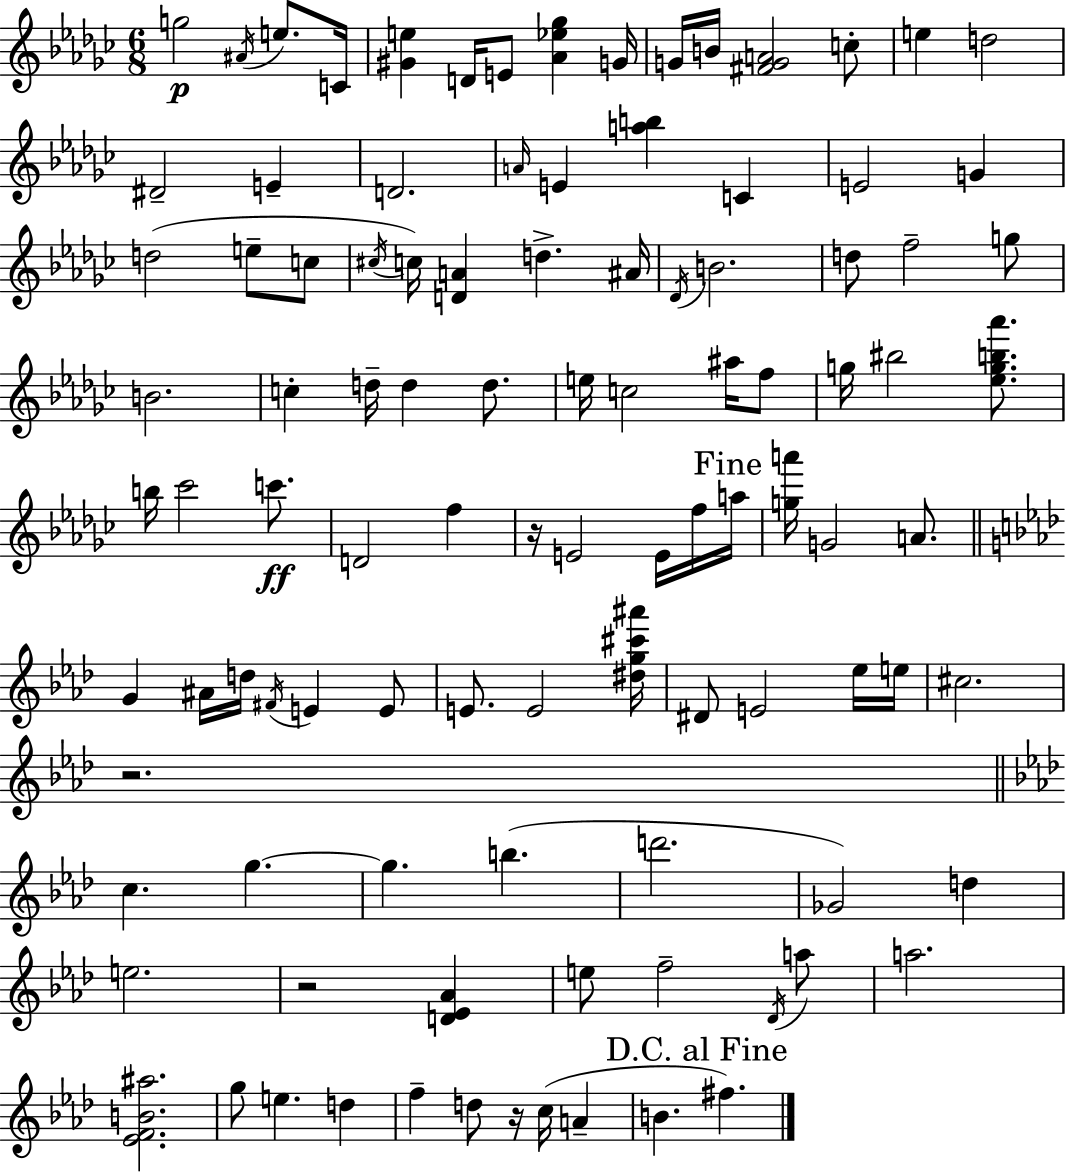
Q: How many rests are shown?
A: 4